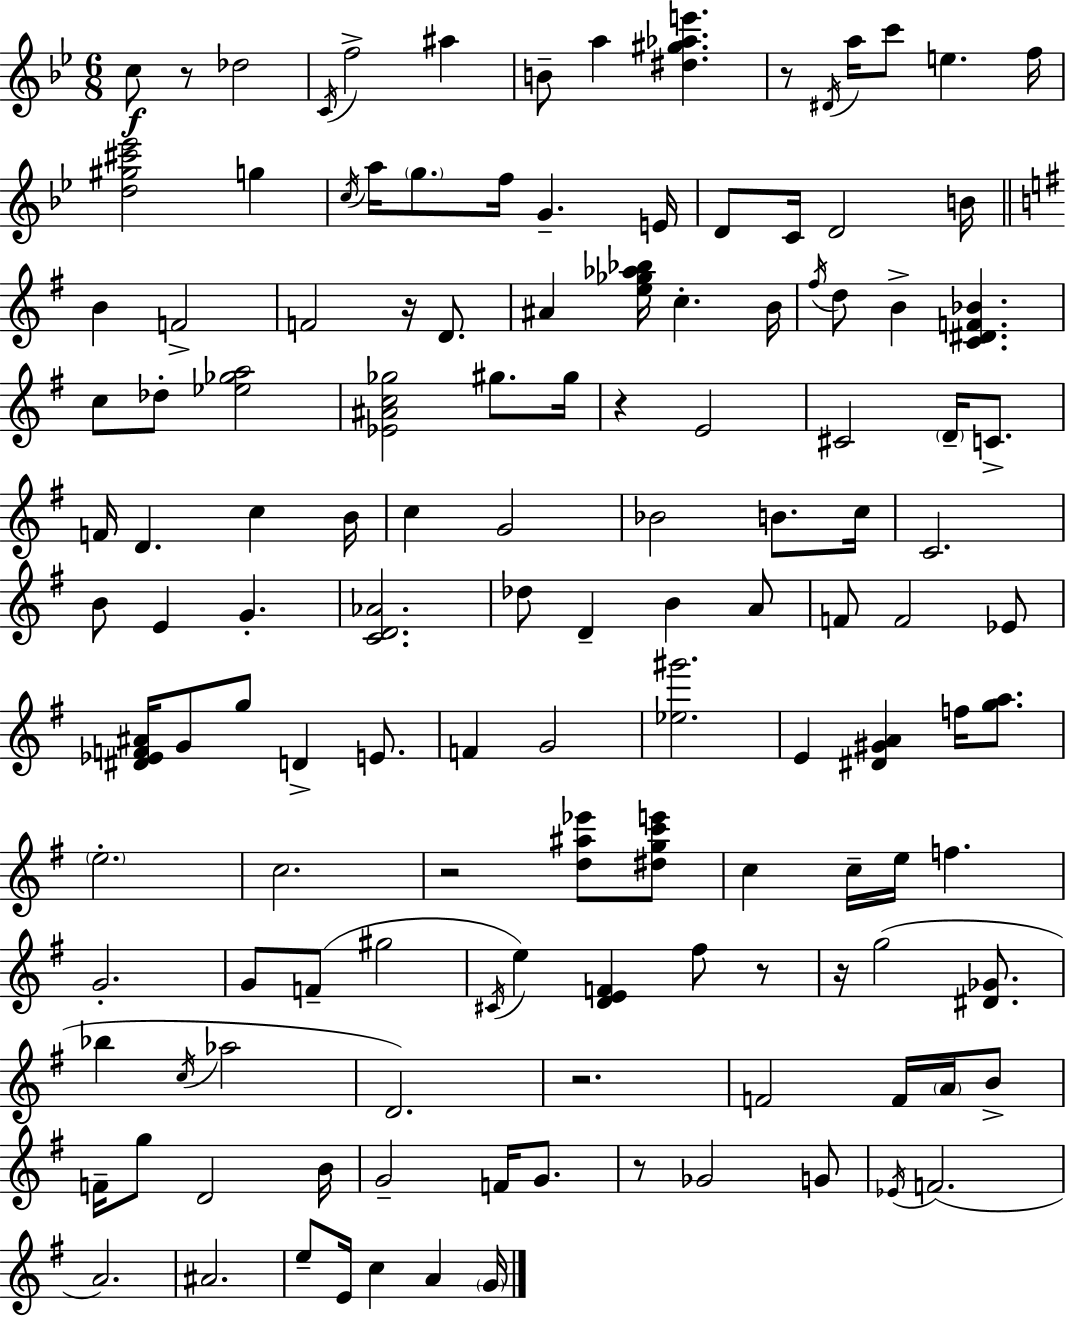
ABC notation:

X:1
T:
M:6/8
L:1/8
K:Gm
!f!c z _d4 | {/C/2} !accent!f4 ^a2 | !tenuto!=B a2 [^d^g_a=e']3 | z {/^D/2} a/2 c' =e3 f/2 |
[d^g^c'e']4 =g2 | {/c/2} a/2 g3/2 f/2 !tenuto!G3 =E/2 | D C/2 D4 =B/2 ||
K:Em
B2 !accent!=F4 | =F4 z/2 D3/2 | ^A2 [e_g_a_b]/2 .c3 =B/2 | {/f/2} d !accent!B2 [C^D=F_B]3 |
c ._d [_e_ga]4 | [_E^Ac_g]4 ^g3/2 ^g/2 | z2 E4 | ^C4 !tenuto!D/2 !accent!=C3/2 |
=F/2 D3 c2 B/2 | c2 G4 | _B4 =B3/2 c/2 | C6 |
B E2 .G3 | [CD_A]6 | _d !tenuto!=D2 B2 A | =F =F4 _E |
[^D_E=F^A]/2 G g !accent!=D2 =E3/2 | =F2 G4 | [_e^g']6 | E2 [^D^GA]2 =f/2 [=ga]3/2 |
.e6 | c6 | z4 [d^a_e'] [^dgc'=e'] | c2 !tenuto!c/2 e/2 =f3 |
.G6 | G (!tenuto!=F ^g4 | {/^C/2} e2) [DE=F]2 ^f z | z/2 (g4 [^D_G]3/2 |
_b2 {/c/2} _a4 | D6) | z6 | =F4 =F/2 A/2 !accent!B |
!tenuto!=F/2 g D4 B/2 | !tenuto!G4 =F/2 G3/2 | z _G4 =G | {/_E/2} (=F6 |
A6) | ^A6 | !tenuto!e E/2 c2 A2 G/2 |]